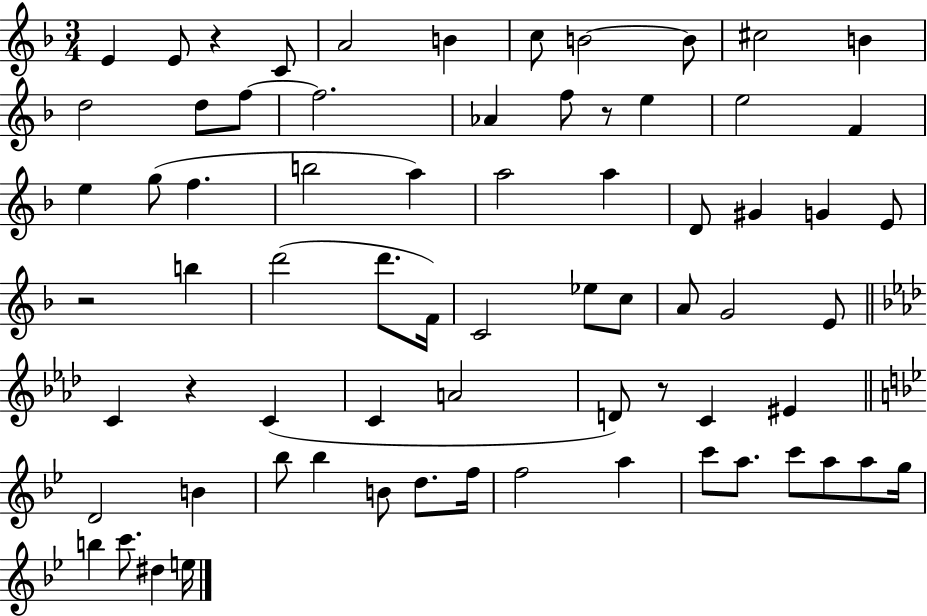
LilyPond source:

{
  \clef treble
  \numericTimeSignature
  \time 3/4
  \key f \major
  e'4 e'8 r4 c'8 | a'2 b'4 | c''8 b'2~ b'8 | cis''2 b'4 | \break d''2 d''8 f''8~ | f''2. | aes'4 f''8 r8 e''4 | e''2 f'4 | \break e''4 g''8( f''4. | b''2 a''4) | a''2 a''4 | d'8 gis'4 g'4 e'8 | \break r2 b''4 | d'''2( d'''8. f'16) | c'2 ees''8 c''8 | a'8 g'2 e'8 | \break \bar "||" \break \key aes \major c'4 r4 c'4( | c'4 a'2 | d'8) r8 c'4 eis'4 | \bar "||" \break \key g \minor d'2 b'4 | bes''8 bes''4 b'8 d''8. f''16 | f''2 a''4 | c'''8 a''8. c'''8 a''8 a''8 g''16 | \break b''4 c'''8. dis''4 e''16 | \bar "|."
}